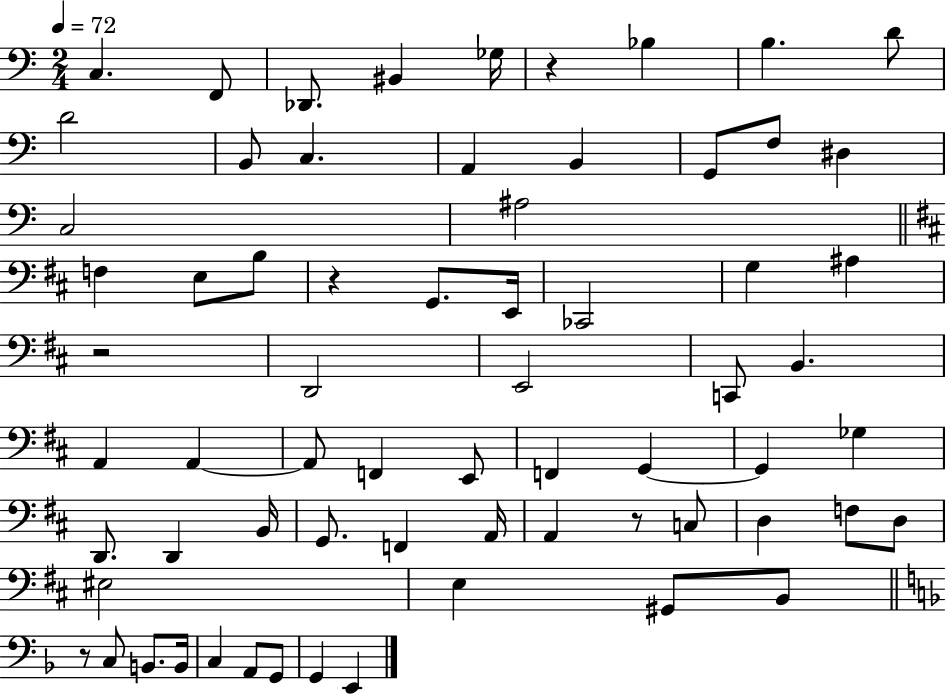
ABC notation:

X:1
T:
M:2/4
L:1/8
Q:1/4=72
K:C clef=bass
C,3 F,, | _D,,3/2 ^B,,2 _G,/2 | z2 _B,2 | B,3 D |
D4 | B,, C,3 | A,,2 B,,2 | G,, F, ^D,2 |
C,4 | ^A,4 ||
K:D clef=bass
=F,2 E, B, | z2 G,,3/2 E,,/2 | _C,,4 | G,2 ^A,2 |
z4 | D,,4 | E,,4 | =C,, B,,3 |
A,,2 A,,2- | A,, =F,,2 E,, | =F,,2 G,,2- | G,,2 _G,2 |
D,,3/2 D,,2 B,,/2 | G,,3/2 =F,,2 A,,/2 | A,,2 z =C, | D,2 =F, D, |
^E,4 | E,2 ^G,, B,, ||
K:Dm clef=bass
z C, =B,,3/2 =B,,/2 | C,2 A,, G,, | G,,2 E,,2 |]